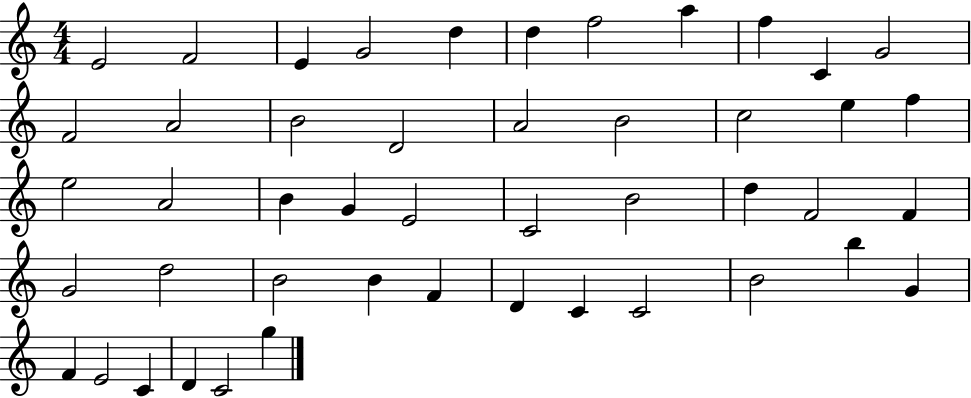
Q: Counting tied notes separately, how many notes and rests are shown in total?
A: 47